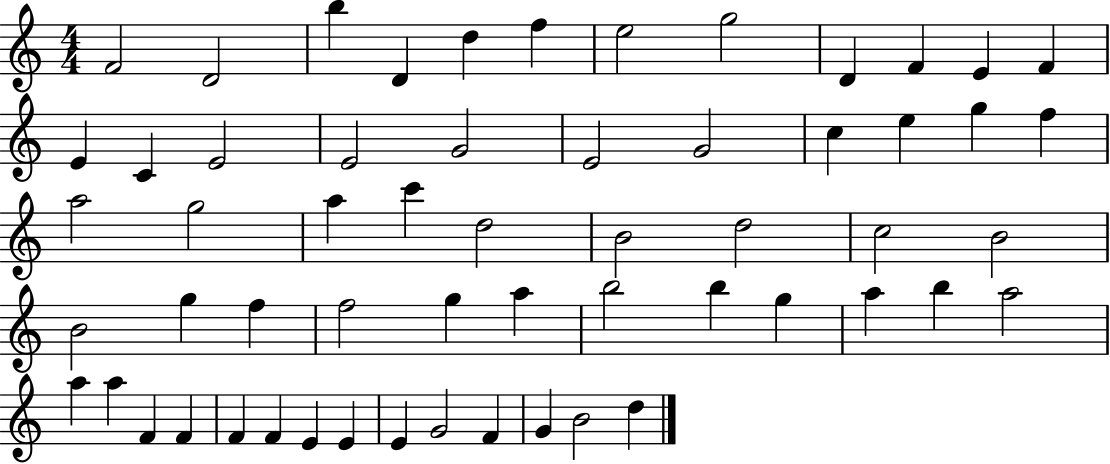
X:1
T:
M:4/4
L:1/8
K:C
F4 D4 | b2 D2 d2 f2 | e4 g4 | D2 F2 E2 F2 |
E2 C2 E4 | E4 G4 | E4 G4 | c2 e2 g2 f2 |
a4 g4 | a2 c'2 d4 | B4 d4 | c4 B4 |
B4 g2 f2 | f4 g2 a2 | b4 b2 g2 | a2 b2 a4 |
a2 a2 F2 F2 | F2 F2 E2 E2 | E2 G4 F2 | G2 B4 d2 |]